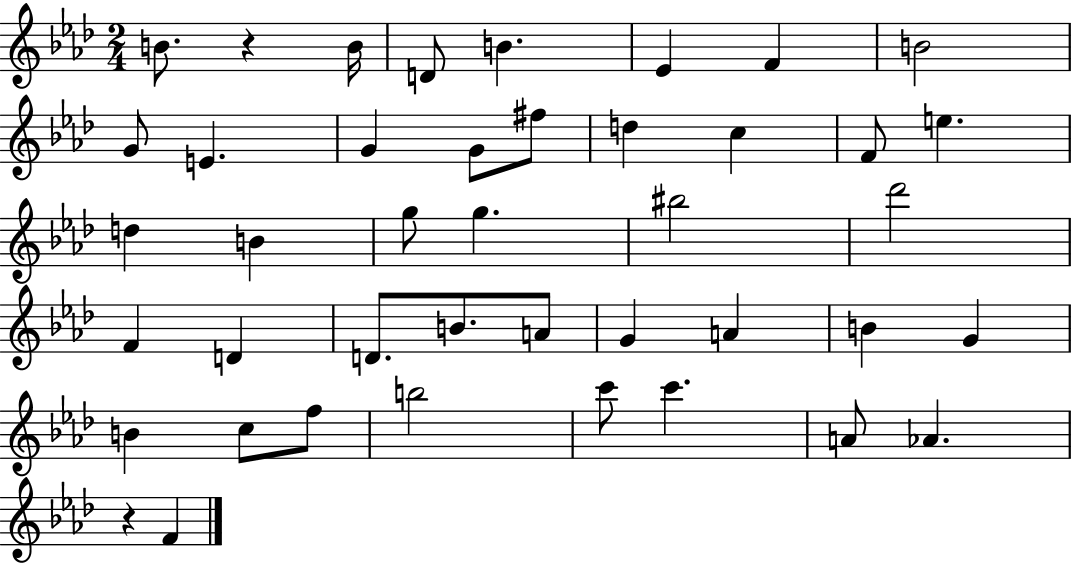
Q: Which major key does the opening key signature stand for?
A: Ab major